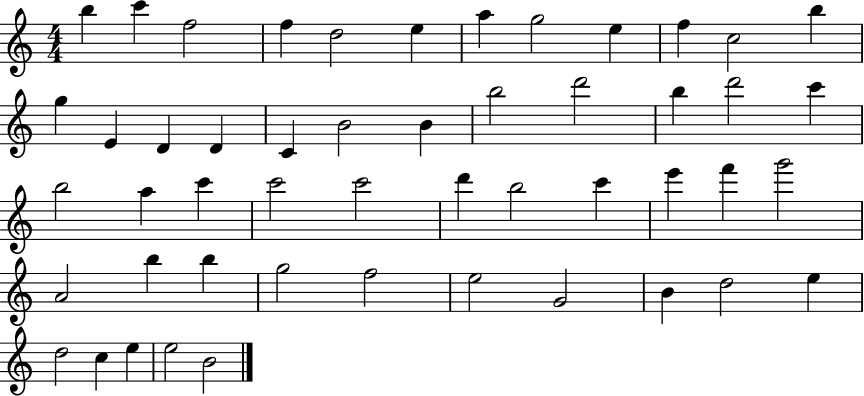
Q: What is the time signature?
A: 4/4